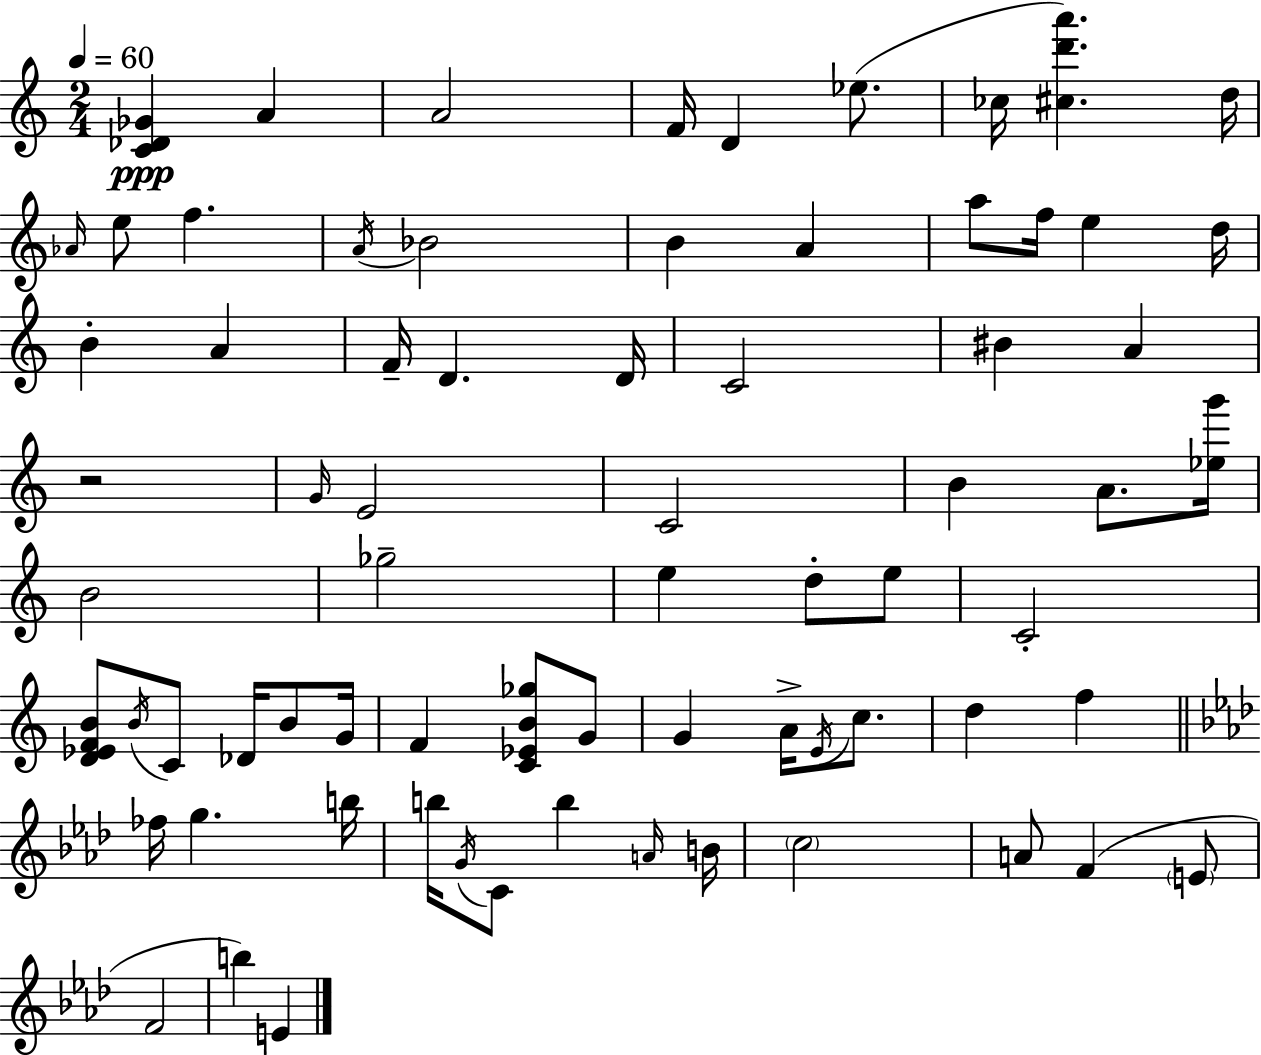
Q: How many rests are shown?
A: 1